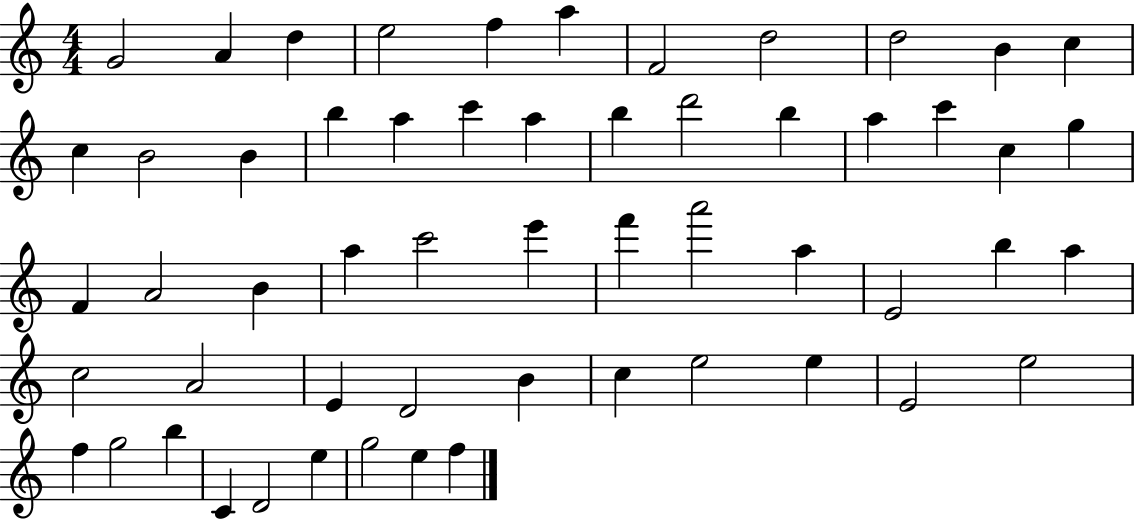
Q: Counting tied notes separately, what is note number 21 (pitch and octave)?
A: B5